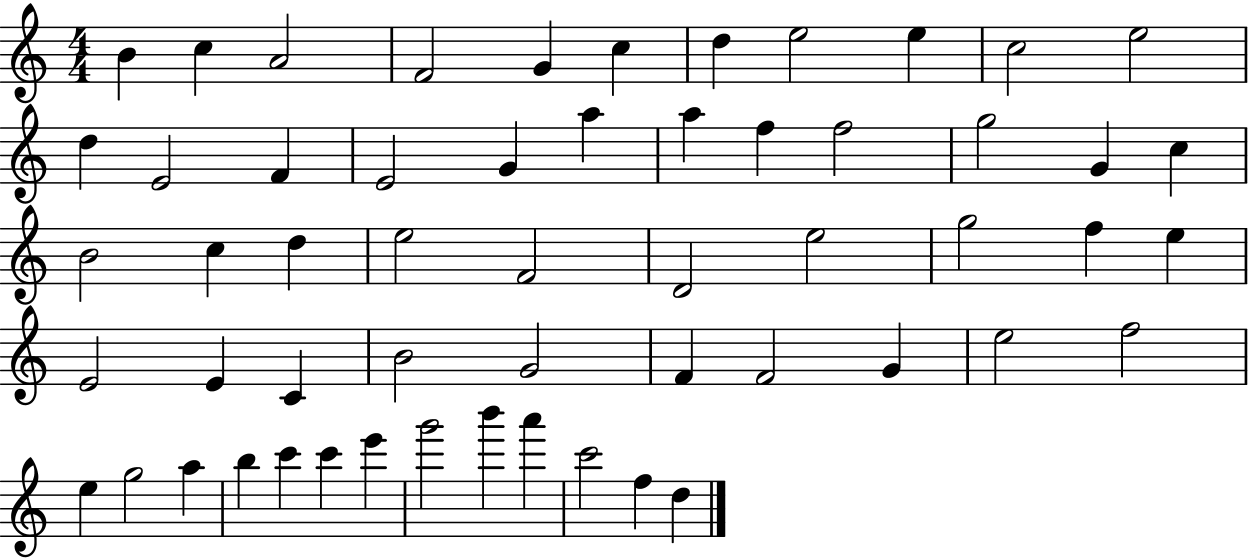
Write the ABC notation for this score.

X:1
T:
M:4/4
L:1/8
K:C
B2 c2 A4 | F4 G2 c2 | d2 e4 e2 | c4 e4 |
d2 E4 F2 | E4 G2 a2 | a2 f2 f4 | g4 G2 c2 |
B4 c2 d2 | e4 F4 | D4 e4 | g4 f2 e2 |
E4 E2 C2 | B4 G4 | F2 F4 G2 | e4 f4 |
e2 g4 a2 | b2 c'2 c'2 e'2 | g'4 b'2 a'2 | c'4 f2 d2 |]